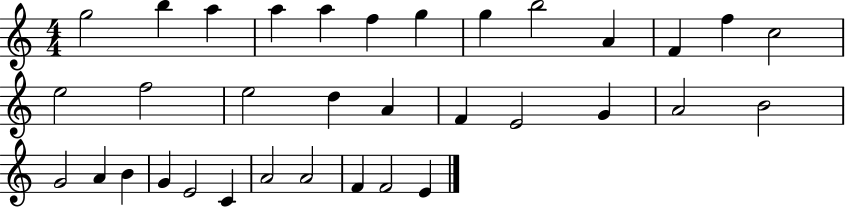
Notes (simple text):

G5/h B5/q A5/q A5/q A5/q F5/q G5/q G5/q B5/h A4/q F4/q F5/q C5/h E5/h F5/h E5/h D5/q A4/q F4/q E4/h G4/q A4/h B4/h G4/h A4/q B4/q G4/q E4/h C4/q A4/h A4/h F4/q F4/h E4/q